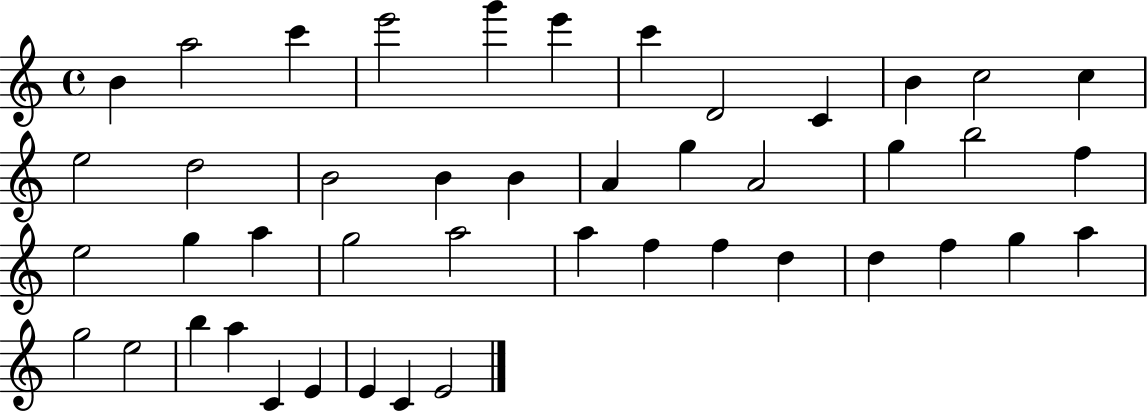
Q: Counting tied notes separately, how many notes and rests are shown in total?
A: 45